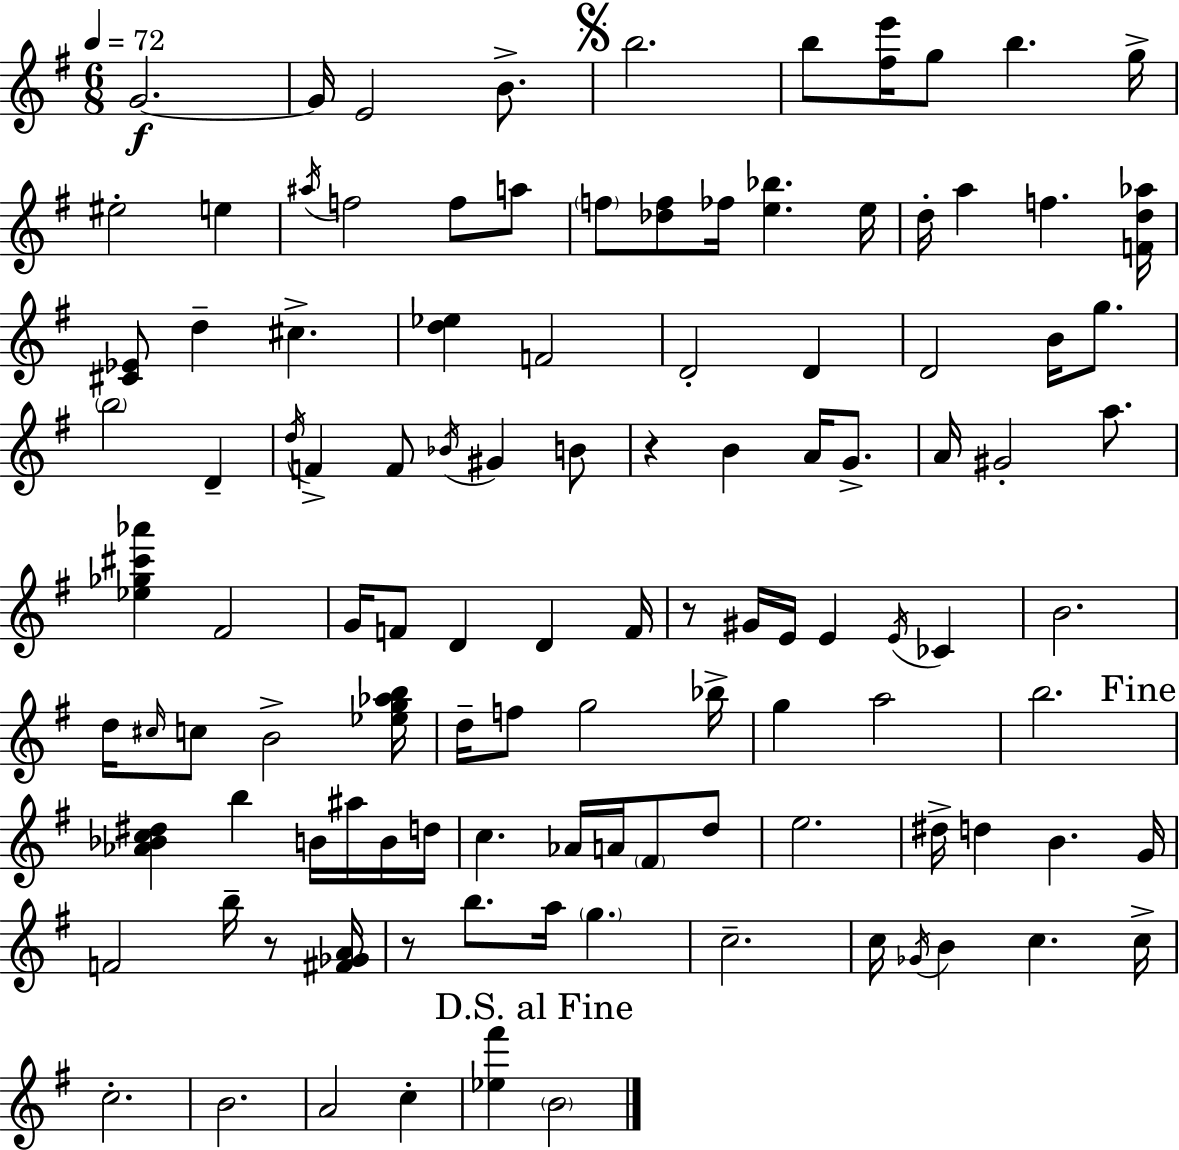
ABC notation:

X:1
T:
M:6/8
L:1/8
Q:1/4=72
K:Em
!f!G6- | G/2 E4 !accent!B3/2 !segno!| b6 | b [fe']/2 g b3 !accent!g/2 |
.^e4 =e2 | {/^a/2} =f4 =f =a | =f [_d=f] _f/2 [e_b]3 e/2 | .d/2 a2 =f3 [=Fd_a]/2 |
[^C_E] !tenuto!d2 !accent!^c3 | [d_e]2 =F4 | .D4 D2 | D4 B/2 g3/2 |
b4 !tenuto!D2 | {/d/2} !accent!=F2 =F {/_B/2} ^G2 =B | z2 B2 A/2 !accent!G3/2 | A/2 .^G4 a3/2 |
[_e_g^c'_a']2 F4 | G/2 =F D2 D2 =F/2 | z ^G/2 E/2 E2 {/E/2} _C2 | B6 |
d/2 {^c/2} =c !accent!B4 [_eg_ab]/2 | !tenuto!d/2 =f g4 !accent!_b/2 | g2 a4 | b6 "^Fine"|
[_A_Bc^d]2 =b2 =B/2 ^a/2 =B/2 =d/2 | c3 _A/2 =A/2 F d | e6 | !accent!^d/2 =d2 B3 G/2 |
=F4 !tenuto!b/2 z [^F_GA]/2 | z b3/2 a/2 g3 | !tenuto!c6 | c/2 {/_G/2} B2 c3 !accent!c/2 |
.c6 | B6 | A4 .c2 | [_ef']2 B4 "^D.S. al Fine"|]